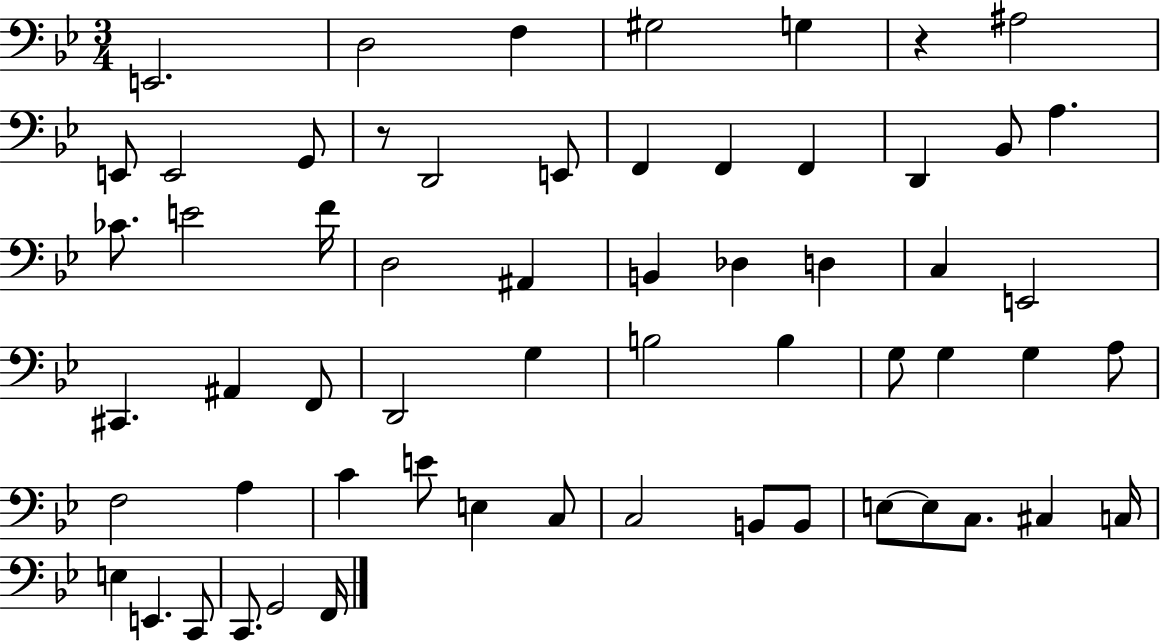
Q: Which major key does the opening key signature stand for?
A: Bb major